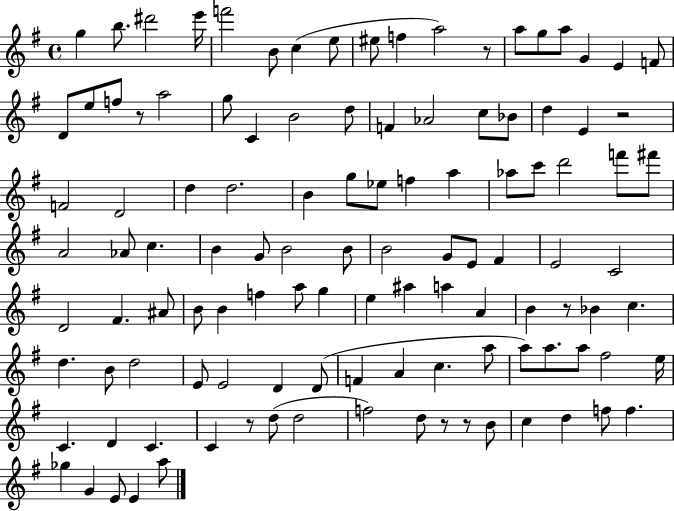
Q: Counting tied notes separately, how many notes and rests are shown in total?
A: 114